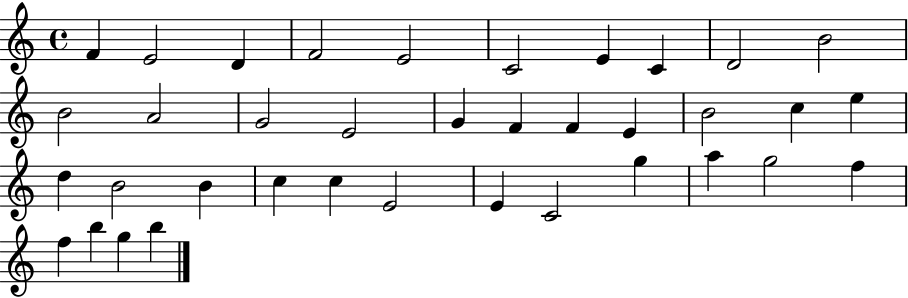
{
  \clef treble
  \time 4/4
  \defaultTimeSignature
  \key c \major
  f'4 e'2 d'4 | f'2 e'2 | c'2 e'4 c'4 | d'2 b'2 | \break b'2 a'2 | g'2 e'2 | g'4 f'4 f'4 e'4 | b'2 c''4 e''4 | \break d''4 b'2 b'4 | c''4 c''4 e'2 | e'4 c'2 g''4 | a''4 g''2 f''4 | \break f''4 b''4 g''4 b''4 | \bar "|."
}